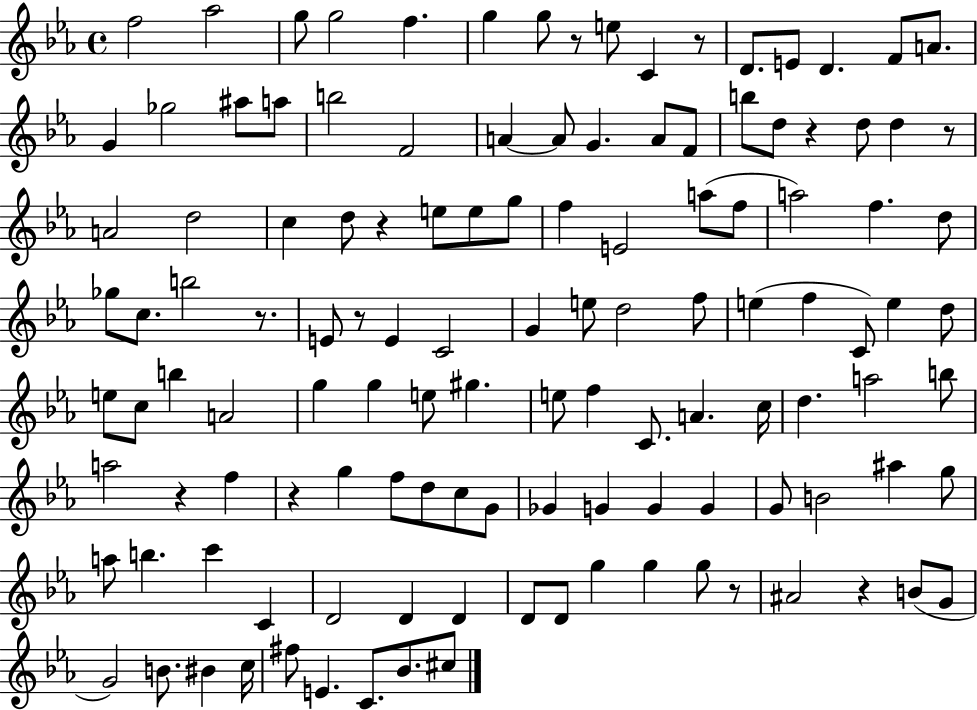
F5/h Ab5/h G5/e G5/h F5/q. G5/q G5/e R/e E5/e C4/q R/e D4/e. E4/e D4/q. F4/e A4/e. G4/q Gb5/h A#5/e A5/e B5/h F4/h A4/q A4/e G4/q. A4/e F4/e B5/e D5/e R/q D5/e D5/q R/e A4/h D5/h C5/q D5/e R/q E5/e E5/e G5/e F5/q E4/h A5/e F5/e A5/h F5/q. D5/e Gb5/e C5/e. B5/h R/e. E4/e R/e E4/q C4/h G4/q E5/e D5/h F5/e E5/q F5/q C4/e E5/q D5/e E5/e C5/e B5/q A4/h G5/q G5/q E5/e G#5/q. E5/e F5/q C4/e. A4/q. C5/s D5/q. A5/h B5/e A5/h R/q F5/q R/q G5/q F5/e D5/e C5/e G4/e Gb4/q G4/q G4/q G4/q G4/e B4/h A#5/q G5/e A5/e B5/q. C6/q C4/q D4/h D4/q D4/q D4/e D4/e G5/q G5/q G5/e R/e A#4/h R/q B4/e G4/e G4/h B4/e. B#4/q C5/s F#5/e E4/q. C4/e. Bb4/e. C#5/e